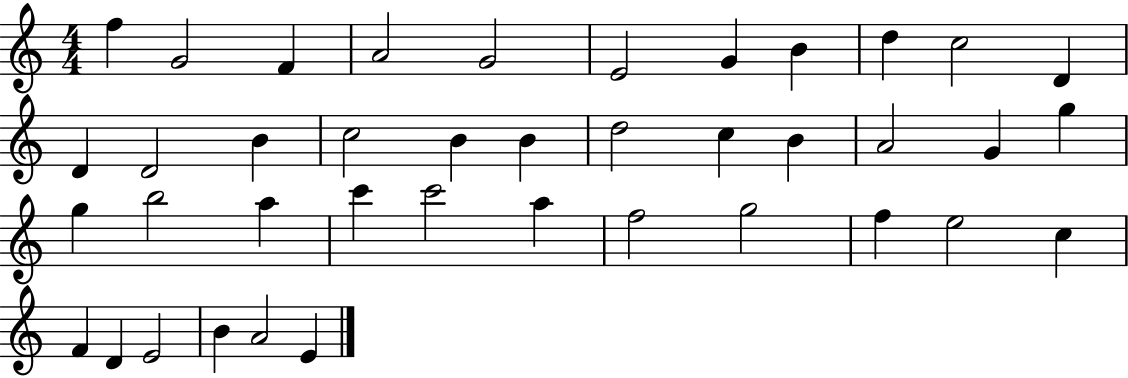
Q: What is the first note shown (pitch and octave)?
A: F5